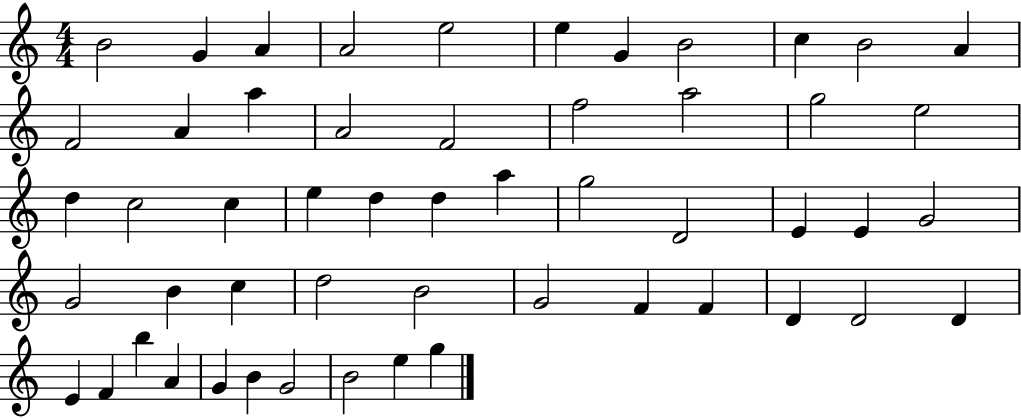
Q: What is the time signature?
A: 4/4